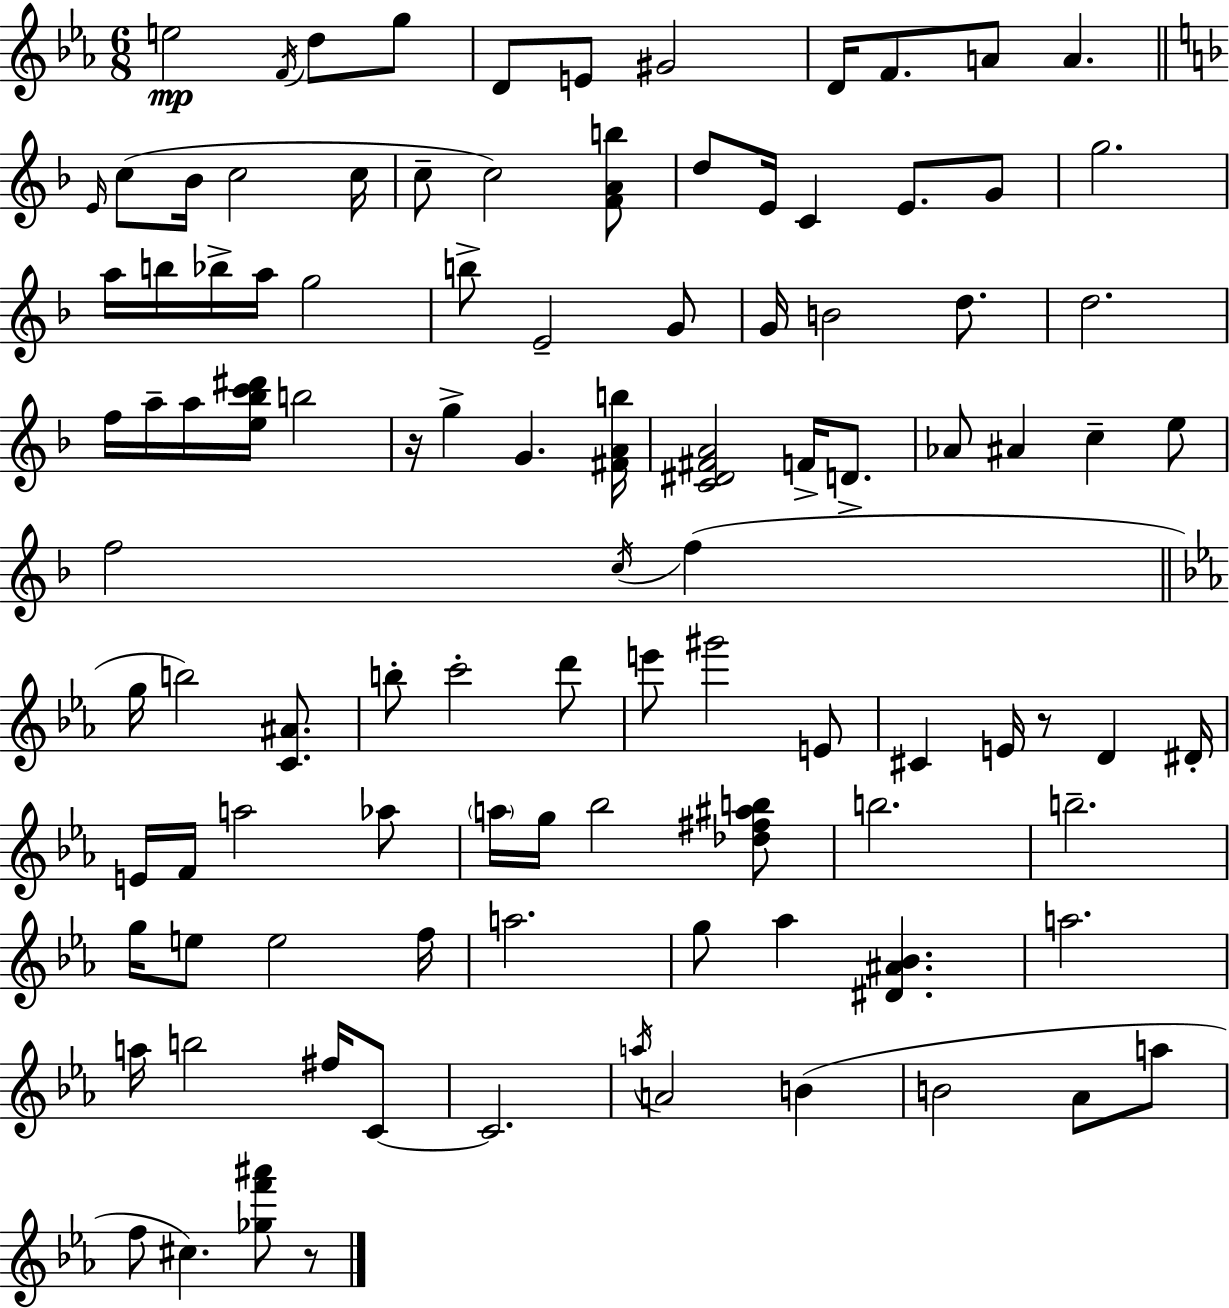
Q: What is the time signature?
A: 6/8